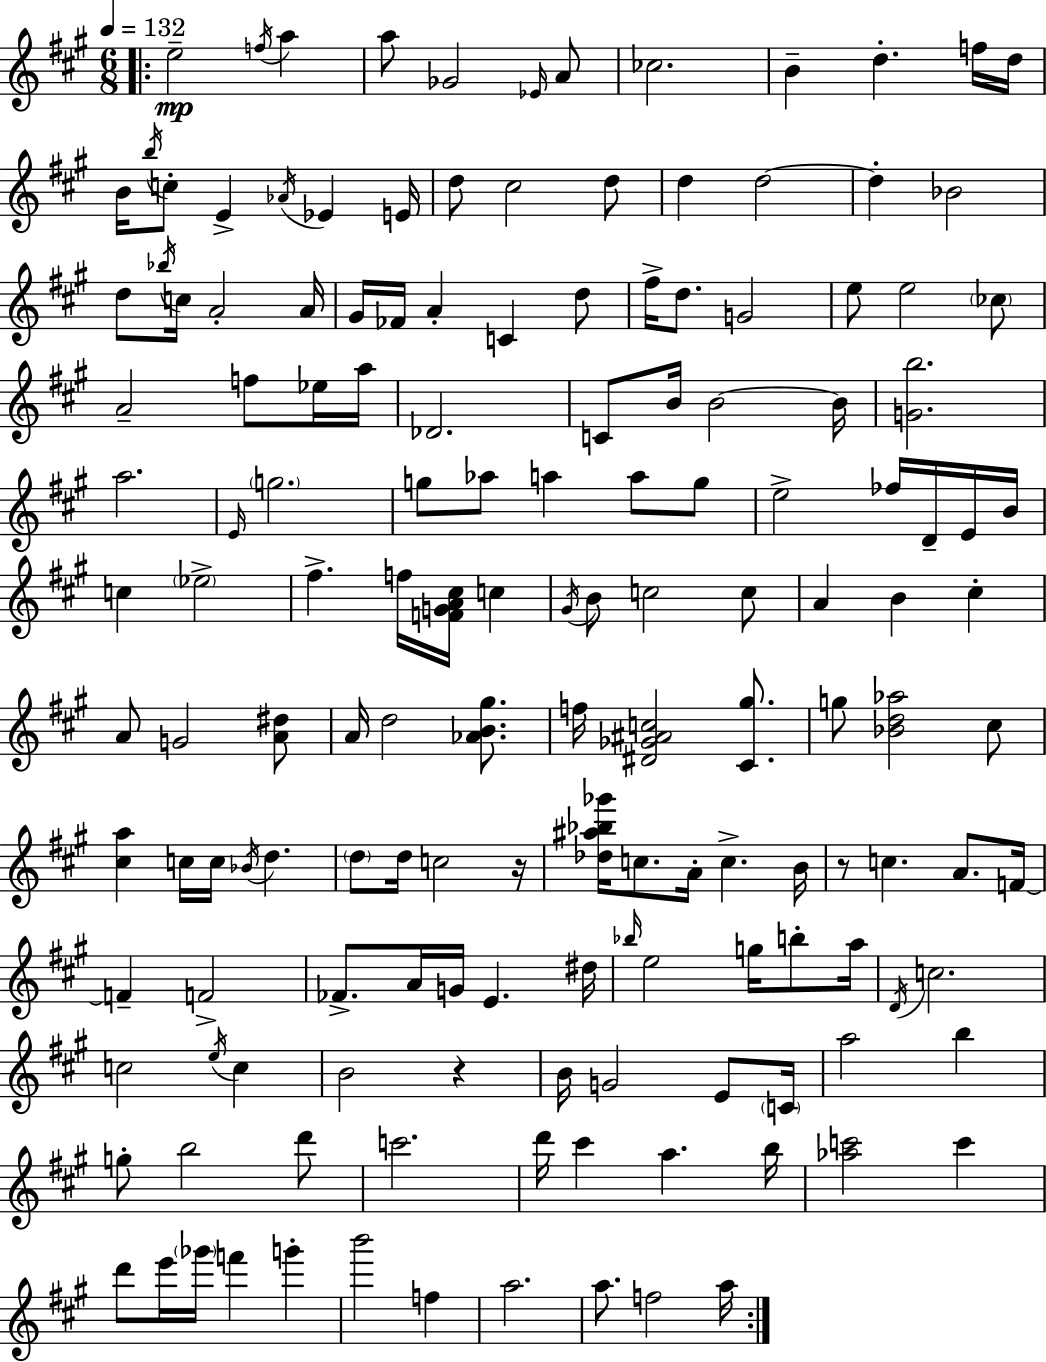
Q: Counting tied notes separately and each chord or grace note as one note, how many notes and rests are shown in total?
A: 154